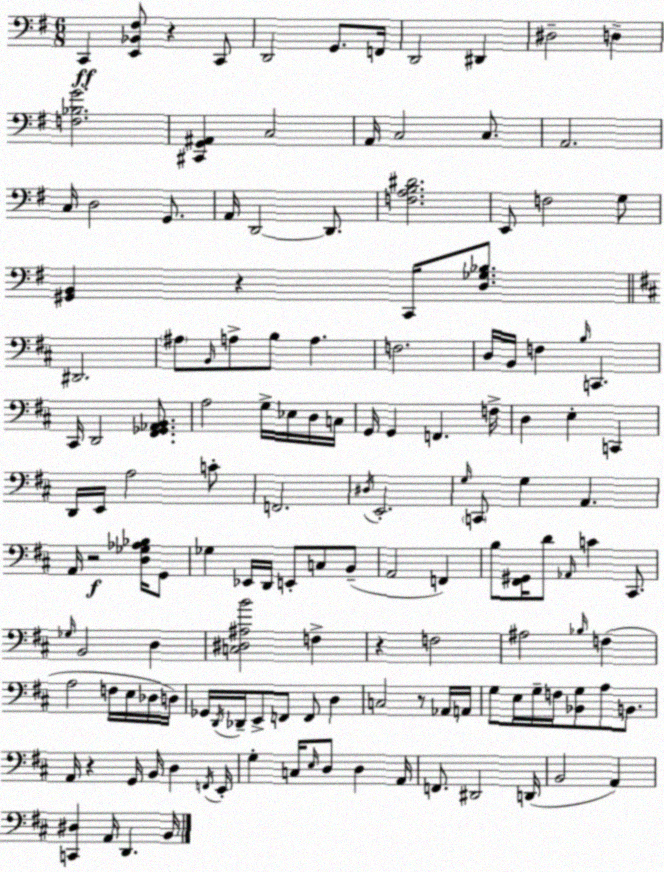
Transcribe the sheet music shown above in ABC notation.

X:1
T:
M:6/8
L:1/8
K:G clef=bass
!ff!C,,2 [E,,_B,,F,] z2 C,, | D,,4 G,,3/2 =F,,/2 | D,,4 ^D,,2 | !tenuto!^D,4 !tenuto!=D,2 |
[=F,_B,G]6 | [^C,,G,,^A,,]2 =C,4 | A,,/2 C,4 C,3/2 | A,,6 |
C,/2 D,4 G,,3/2 | A,,/2 D,,4- D,,3/2 | [=F,A,B,^D]6 | E,, =F,4 G, |
[^G,,B,,]2 z2 C,,/2 [D,_G,_B,]3/2 ||
K:Bm clef=bass
^D,,6 | ^A, {B,,/2} !accent!=A, B, =A,3 | =F,6 | D,/2 B,,/2 =F,2 {B,/2} =C,,3 |
C,,/2 D,,4 [F,,_G,,_A,,B,,]3/2 | A,4 !accent!G,/2 _E,/2 D,/2 =C,/2 | G,,/2 G,,2 =F,,3 !accent!=F,/2 | D,2 .E,2 =C,,2 |
D,,/2 E,,/2 A,4 .=C | =F,,6 | {/^D,/2} .E,,6 | {G,/2} =C,, G,2 A,,3 |
A,,/2 !f!z4 [D,_G,_A,_B,]/2 =G,, | _G,2 _E,,/2 D,,/2 .=E,, =C, (!tenuto!B,, | A,,4 =F,,2) | B, [F,,^G,,]/2 D {_A,,/2} =C2 ^C,,3/2 |
{_G,/2} B,,4 D,2 | [=C,^D,^A,B]4 !accent!=F,2 | z2 =F,4 | ^A,4 {_B,/2} (=F,2 |
A,4 =F,/2 E,/2 _D,/2 =D,/2) | _G,,/2 {/D,,/2} !tenuto!_D,,/2 !accent!E,, =F,, =F,, =D,2 | =C,4 z _A,,/2 =A,,/2 | G, E,/2 !tenuto!G,/2 =F,/2 [_B,,G,] A, =B,,3/2 |
A,,/2 z2 G,,/2 B,,/2 D,2 {/=F,,/2} .E,,/2 | .G,2 =C,/2 {E,/2} D, D,2 A,,/2 | =F,,3/2 ^D,,4 (=D,,/2 | B,,4 A,,2) |
[=C,,^D,]2 A,,/2 =D,,3 B,,/2 |]